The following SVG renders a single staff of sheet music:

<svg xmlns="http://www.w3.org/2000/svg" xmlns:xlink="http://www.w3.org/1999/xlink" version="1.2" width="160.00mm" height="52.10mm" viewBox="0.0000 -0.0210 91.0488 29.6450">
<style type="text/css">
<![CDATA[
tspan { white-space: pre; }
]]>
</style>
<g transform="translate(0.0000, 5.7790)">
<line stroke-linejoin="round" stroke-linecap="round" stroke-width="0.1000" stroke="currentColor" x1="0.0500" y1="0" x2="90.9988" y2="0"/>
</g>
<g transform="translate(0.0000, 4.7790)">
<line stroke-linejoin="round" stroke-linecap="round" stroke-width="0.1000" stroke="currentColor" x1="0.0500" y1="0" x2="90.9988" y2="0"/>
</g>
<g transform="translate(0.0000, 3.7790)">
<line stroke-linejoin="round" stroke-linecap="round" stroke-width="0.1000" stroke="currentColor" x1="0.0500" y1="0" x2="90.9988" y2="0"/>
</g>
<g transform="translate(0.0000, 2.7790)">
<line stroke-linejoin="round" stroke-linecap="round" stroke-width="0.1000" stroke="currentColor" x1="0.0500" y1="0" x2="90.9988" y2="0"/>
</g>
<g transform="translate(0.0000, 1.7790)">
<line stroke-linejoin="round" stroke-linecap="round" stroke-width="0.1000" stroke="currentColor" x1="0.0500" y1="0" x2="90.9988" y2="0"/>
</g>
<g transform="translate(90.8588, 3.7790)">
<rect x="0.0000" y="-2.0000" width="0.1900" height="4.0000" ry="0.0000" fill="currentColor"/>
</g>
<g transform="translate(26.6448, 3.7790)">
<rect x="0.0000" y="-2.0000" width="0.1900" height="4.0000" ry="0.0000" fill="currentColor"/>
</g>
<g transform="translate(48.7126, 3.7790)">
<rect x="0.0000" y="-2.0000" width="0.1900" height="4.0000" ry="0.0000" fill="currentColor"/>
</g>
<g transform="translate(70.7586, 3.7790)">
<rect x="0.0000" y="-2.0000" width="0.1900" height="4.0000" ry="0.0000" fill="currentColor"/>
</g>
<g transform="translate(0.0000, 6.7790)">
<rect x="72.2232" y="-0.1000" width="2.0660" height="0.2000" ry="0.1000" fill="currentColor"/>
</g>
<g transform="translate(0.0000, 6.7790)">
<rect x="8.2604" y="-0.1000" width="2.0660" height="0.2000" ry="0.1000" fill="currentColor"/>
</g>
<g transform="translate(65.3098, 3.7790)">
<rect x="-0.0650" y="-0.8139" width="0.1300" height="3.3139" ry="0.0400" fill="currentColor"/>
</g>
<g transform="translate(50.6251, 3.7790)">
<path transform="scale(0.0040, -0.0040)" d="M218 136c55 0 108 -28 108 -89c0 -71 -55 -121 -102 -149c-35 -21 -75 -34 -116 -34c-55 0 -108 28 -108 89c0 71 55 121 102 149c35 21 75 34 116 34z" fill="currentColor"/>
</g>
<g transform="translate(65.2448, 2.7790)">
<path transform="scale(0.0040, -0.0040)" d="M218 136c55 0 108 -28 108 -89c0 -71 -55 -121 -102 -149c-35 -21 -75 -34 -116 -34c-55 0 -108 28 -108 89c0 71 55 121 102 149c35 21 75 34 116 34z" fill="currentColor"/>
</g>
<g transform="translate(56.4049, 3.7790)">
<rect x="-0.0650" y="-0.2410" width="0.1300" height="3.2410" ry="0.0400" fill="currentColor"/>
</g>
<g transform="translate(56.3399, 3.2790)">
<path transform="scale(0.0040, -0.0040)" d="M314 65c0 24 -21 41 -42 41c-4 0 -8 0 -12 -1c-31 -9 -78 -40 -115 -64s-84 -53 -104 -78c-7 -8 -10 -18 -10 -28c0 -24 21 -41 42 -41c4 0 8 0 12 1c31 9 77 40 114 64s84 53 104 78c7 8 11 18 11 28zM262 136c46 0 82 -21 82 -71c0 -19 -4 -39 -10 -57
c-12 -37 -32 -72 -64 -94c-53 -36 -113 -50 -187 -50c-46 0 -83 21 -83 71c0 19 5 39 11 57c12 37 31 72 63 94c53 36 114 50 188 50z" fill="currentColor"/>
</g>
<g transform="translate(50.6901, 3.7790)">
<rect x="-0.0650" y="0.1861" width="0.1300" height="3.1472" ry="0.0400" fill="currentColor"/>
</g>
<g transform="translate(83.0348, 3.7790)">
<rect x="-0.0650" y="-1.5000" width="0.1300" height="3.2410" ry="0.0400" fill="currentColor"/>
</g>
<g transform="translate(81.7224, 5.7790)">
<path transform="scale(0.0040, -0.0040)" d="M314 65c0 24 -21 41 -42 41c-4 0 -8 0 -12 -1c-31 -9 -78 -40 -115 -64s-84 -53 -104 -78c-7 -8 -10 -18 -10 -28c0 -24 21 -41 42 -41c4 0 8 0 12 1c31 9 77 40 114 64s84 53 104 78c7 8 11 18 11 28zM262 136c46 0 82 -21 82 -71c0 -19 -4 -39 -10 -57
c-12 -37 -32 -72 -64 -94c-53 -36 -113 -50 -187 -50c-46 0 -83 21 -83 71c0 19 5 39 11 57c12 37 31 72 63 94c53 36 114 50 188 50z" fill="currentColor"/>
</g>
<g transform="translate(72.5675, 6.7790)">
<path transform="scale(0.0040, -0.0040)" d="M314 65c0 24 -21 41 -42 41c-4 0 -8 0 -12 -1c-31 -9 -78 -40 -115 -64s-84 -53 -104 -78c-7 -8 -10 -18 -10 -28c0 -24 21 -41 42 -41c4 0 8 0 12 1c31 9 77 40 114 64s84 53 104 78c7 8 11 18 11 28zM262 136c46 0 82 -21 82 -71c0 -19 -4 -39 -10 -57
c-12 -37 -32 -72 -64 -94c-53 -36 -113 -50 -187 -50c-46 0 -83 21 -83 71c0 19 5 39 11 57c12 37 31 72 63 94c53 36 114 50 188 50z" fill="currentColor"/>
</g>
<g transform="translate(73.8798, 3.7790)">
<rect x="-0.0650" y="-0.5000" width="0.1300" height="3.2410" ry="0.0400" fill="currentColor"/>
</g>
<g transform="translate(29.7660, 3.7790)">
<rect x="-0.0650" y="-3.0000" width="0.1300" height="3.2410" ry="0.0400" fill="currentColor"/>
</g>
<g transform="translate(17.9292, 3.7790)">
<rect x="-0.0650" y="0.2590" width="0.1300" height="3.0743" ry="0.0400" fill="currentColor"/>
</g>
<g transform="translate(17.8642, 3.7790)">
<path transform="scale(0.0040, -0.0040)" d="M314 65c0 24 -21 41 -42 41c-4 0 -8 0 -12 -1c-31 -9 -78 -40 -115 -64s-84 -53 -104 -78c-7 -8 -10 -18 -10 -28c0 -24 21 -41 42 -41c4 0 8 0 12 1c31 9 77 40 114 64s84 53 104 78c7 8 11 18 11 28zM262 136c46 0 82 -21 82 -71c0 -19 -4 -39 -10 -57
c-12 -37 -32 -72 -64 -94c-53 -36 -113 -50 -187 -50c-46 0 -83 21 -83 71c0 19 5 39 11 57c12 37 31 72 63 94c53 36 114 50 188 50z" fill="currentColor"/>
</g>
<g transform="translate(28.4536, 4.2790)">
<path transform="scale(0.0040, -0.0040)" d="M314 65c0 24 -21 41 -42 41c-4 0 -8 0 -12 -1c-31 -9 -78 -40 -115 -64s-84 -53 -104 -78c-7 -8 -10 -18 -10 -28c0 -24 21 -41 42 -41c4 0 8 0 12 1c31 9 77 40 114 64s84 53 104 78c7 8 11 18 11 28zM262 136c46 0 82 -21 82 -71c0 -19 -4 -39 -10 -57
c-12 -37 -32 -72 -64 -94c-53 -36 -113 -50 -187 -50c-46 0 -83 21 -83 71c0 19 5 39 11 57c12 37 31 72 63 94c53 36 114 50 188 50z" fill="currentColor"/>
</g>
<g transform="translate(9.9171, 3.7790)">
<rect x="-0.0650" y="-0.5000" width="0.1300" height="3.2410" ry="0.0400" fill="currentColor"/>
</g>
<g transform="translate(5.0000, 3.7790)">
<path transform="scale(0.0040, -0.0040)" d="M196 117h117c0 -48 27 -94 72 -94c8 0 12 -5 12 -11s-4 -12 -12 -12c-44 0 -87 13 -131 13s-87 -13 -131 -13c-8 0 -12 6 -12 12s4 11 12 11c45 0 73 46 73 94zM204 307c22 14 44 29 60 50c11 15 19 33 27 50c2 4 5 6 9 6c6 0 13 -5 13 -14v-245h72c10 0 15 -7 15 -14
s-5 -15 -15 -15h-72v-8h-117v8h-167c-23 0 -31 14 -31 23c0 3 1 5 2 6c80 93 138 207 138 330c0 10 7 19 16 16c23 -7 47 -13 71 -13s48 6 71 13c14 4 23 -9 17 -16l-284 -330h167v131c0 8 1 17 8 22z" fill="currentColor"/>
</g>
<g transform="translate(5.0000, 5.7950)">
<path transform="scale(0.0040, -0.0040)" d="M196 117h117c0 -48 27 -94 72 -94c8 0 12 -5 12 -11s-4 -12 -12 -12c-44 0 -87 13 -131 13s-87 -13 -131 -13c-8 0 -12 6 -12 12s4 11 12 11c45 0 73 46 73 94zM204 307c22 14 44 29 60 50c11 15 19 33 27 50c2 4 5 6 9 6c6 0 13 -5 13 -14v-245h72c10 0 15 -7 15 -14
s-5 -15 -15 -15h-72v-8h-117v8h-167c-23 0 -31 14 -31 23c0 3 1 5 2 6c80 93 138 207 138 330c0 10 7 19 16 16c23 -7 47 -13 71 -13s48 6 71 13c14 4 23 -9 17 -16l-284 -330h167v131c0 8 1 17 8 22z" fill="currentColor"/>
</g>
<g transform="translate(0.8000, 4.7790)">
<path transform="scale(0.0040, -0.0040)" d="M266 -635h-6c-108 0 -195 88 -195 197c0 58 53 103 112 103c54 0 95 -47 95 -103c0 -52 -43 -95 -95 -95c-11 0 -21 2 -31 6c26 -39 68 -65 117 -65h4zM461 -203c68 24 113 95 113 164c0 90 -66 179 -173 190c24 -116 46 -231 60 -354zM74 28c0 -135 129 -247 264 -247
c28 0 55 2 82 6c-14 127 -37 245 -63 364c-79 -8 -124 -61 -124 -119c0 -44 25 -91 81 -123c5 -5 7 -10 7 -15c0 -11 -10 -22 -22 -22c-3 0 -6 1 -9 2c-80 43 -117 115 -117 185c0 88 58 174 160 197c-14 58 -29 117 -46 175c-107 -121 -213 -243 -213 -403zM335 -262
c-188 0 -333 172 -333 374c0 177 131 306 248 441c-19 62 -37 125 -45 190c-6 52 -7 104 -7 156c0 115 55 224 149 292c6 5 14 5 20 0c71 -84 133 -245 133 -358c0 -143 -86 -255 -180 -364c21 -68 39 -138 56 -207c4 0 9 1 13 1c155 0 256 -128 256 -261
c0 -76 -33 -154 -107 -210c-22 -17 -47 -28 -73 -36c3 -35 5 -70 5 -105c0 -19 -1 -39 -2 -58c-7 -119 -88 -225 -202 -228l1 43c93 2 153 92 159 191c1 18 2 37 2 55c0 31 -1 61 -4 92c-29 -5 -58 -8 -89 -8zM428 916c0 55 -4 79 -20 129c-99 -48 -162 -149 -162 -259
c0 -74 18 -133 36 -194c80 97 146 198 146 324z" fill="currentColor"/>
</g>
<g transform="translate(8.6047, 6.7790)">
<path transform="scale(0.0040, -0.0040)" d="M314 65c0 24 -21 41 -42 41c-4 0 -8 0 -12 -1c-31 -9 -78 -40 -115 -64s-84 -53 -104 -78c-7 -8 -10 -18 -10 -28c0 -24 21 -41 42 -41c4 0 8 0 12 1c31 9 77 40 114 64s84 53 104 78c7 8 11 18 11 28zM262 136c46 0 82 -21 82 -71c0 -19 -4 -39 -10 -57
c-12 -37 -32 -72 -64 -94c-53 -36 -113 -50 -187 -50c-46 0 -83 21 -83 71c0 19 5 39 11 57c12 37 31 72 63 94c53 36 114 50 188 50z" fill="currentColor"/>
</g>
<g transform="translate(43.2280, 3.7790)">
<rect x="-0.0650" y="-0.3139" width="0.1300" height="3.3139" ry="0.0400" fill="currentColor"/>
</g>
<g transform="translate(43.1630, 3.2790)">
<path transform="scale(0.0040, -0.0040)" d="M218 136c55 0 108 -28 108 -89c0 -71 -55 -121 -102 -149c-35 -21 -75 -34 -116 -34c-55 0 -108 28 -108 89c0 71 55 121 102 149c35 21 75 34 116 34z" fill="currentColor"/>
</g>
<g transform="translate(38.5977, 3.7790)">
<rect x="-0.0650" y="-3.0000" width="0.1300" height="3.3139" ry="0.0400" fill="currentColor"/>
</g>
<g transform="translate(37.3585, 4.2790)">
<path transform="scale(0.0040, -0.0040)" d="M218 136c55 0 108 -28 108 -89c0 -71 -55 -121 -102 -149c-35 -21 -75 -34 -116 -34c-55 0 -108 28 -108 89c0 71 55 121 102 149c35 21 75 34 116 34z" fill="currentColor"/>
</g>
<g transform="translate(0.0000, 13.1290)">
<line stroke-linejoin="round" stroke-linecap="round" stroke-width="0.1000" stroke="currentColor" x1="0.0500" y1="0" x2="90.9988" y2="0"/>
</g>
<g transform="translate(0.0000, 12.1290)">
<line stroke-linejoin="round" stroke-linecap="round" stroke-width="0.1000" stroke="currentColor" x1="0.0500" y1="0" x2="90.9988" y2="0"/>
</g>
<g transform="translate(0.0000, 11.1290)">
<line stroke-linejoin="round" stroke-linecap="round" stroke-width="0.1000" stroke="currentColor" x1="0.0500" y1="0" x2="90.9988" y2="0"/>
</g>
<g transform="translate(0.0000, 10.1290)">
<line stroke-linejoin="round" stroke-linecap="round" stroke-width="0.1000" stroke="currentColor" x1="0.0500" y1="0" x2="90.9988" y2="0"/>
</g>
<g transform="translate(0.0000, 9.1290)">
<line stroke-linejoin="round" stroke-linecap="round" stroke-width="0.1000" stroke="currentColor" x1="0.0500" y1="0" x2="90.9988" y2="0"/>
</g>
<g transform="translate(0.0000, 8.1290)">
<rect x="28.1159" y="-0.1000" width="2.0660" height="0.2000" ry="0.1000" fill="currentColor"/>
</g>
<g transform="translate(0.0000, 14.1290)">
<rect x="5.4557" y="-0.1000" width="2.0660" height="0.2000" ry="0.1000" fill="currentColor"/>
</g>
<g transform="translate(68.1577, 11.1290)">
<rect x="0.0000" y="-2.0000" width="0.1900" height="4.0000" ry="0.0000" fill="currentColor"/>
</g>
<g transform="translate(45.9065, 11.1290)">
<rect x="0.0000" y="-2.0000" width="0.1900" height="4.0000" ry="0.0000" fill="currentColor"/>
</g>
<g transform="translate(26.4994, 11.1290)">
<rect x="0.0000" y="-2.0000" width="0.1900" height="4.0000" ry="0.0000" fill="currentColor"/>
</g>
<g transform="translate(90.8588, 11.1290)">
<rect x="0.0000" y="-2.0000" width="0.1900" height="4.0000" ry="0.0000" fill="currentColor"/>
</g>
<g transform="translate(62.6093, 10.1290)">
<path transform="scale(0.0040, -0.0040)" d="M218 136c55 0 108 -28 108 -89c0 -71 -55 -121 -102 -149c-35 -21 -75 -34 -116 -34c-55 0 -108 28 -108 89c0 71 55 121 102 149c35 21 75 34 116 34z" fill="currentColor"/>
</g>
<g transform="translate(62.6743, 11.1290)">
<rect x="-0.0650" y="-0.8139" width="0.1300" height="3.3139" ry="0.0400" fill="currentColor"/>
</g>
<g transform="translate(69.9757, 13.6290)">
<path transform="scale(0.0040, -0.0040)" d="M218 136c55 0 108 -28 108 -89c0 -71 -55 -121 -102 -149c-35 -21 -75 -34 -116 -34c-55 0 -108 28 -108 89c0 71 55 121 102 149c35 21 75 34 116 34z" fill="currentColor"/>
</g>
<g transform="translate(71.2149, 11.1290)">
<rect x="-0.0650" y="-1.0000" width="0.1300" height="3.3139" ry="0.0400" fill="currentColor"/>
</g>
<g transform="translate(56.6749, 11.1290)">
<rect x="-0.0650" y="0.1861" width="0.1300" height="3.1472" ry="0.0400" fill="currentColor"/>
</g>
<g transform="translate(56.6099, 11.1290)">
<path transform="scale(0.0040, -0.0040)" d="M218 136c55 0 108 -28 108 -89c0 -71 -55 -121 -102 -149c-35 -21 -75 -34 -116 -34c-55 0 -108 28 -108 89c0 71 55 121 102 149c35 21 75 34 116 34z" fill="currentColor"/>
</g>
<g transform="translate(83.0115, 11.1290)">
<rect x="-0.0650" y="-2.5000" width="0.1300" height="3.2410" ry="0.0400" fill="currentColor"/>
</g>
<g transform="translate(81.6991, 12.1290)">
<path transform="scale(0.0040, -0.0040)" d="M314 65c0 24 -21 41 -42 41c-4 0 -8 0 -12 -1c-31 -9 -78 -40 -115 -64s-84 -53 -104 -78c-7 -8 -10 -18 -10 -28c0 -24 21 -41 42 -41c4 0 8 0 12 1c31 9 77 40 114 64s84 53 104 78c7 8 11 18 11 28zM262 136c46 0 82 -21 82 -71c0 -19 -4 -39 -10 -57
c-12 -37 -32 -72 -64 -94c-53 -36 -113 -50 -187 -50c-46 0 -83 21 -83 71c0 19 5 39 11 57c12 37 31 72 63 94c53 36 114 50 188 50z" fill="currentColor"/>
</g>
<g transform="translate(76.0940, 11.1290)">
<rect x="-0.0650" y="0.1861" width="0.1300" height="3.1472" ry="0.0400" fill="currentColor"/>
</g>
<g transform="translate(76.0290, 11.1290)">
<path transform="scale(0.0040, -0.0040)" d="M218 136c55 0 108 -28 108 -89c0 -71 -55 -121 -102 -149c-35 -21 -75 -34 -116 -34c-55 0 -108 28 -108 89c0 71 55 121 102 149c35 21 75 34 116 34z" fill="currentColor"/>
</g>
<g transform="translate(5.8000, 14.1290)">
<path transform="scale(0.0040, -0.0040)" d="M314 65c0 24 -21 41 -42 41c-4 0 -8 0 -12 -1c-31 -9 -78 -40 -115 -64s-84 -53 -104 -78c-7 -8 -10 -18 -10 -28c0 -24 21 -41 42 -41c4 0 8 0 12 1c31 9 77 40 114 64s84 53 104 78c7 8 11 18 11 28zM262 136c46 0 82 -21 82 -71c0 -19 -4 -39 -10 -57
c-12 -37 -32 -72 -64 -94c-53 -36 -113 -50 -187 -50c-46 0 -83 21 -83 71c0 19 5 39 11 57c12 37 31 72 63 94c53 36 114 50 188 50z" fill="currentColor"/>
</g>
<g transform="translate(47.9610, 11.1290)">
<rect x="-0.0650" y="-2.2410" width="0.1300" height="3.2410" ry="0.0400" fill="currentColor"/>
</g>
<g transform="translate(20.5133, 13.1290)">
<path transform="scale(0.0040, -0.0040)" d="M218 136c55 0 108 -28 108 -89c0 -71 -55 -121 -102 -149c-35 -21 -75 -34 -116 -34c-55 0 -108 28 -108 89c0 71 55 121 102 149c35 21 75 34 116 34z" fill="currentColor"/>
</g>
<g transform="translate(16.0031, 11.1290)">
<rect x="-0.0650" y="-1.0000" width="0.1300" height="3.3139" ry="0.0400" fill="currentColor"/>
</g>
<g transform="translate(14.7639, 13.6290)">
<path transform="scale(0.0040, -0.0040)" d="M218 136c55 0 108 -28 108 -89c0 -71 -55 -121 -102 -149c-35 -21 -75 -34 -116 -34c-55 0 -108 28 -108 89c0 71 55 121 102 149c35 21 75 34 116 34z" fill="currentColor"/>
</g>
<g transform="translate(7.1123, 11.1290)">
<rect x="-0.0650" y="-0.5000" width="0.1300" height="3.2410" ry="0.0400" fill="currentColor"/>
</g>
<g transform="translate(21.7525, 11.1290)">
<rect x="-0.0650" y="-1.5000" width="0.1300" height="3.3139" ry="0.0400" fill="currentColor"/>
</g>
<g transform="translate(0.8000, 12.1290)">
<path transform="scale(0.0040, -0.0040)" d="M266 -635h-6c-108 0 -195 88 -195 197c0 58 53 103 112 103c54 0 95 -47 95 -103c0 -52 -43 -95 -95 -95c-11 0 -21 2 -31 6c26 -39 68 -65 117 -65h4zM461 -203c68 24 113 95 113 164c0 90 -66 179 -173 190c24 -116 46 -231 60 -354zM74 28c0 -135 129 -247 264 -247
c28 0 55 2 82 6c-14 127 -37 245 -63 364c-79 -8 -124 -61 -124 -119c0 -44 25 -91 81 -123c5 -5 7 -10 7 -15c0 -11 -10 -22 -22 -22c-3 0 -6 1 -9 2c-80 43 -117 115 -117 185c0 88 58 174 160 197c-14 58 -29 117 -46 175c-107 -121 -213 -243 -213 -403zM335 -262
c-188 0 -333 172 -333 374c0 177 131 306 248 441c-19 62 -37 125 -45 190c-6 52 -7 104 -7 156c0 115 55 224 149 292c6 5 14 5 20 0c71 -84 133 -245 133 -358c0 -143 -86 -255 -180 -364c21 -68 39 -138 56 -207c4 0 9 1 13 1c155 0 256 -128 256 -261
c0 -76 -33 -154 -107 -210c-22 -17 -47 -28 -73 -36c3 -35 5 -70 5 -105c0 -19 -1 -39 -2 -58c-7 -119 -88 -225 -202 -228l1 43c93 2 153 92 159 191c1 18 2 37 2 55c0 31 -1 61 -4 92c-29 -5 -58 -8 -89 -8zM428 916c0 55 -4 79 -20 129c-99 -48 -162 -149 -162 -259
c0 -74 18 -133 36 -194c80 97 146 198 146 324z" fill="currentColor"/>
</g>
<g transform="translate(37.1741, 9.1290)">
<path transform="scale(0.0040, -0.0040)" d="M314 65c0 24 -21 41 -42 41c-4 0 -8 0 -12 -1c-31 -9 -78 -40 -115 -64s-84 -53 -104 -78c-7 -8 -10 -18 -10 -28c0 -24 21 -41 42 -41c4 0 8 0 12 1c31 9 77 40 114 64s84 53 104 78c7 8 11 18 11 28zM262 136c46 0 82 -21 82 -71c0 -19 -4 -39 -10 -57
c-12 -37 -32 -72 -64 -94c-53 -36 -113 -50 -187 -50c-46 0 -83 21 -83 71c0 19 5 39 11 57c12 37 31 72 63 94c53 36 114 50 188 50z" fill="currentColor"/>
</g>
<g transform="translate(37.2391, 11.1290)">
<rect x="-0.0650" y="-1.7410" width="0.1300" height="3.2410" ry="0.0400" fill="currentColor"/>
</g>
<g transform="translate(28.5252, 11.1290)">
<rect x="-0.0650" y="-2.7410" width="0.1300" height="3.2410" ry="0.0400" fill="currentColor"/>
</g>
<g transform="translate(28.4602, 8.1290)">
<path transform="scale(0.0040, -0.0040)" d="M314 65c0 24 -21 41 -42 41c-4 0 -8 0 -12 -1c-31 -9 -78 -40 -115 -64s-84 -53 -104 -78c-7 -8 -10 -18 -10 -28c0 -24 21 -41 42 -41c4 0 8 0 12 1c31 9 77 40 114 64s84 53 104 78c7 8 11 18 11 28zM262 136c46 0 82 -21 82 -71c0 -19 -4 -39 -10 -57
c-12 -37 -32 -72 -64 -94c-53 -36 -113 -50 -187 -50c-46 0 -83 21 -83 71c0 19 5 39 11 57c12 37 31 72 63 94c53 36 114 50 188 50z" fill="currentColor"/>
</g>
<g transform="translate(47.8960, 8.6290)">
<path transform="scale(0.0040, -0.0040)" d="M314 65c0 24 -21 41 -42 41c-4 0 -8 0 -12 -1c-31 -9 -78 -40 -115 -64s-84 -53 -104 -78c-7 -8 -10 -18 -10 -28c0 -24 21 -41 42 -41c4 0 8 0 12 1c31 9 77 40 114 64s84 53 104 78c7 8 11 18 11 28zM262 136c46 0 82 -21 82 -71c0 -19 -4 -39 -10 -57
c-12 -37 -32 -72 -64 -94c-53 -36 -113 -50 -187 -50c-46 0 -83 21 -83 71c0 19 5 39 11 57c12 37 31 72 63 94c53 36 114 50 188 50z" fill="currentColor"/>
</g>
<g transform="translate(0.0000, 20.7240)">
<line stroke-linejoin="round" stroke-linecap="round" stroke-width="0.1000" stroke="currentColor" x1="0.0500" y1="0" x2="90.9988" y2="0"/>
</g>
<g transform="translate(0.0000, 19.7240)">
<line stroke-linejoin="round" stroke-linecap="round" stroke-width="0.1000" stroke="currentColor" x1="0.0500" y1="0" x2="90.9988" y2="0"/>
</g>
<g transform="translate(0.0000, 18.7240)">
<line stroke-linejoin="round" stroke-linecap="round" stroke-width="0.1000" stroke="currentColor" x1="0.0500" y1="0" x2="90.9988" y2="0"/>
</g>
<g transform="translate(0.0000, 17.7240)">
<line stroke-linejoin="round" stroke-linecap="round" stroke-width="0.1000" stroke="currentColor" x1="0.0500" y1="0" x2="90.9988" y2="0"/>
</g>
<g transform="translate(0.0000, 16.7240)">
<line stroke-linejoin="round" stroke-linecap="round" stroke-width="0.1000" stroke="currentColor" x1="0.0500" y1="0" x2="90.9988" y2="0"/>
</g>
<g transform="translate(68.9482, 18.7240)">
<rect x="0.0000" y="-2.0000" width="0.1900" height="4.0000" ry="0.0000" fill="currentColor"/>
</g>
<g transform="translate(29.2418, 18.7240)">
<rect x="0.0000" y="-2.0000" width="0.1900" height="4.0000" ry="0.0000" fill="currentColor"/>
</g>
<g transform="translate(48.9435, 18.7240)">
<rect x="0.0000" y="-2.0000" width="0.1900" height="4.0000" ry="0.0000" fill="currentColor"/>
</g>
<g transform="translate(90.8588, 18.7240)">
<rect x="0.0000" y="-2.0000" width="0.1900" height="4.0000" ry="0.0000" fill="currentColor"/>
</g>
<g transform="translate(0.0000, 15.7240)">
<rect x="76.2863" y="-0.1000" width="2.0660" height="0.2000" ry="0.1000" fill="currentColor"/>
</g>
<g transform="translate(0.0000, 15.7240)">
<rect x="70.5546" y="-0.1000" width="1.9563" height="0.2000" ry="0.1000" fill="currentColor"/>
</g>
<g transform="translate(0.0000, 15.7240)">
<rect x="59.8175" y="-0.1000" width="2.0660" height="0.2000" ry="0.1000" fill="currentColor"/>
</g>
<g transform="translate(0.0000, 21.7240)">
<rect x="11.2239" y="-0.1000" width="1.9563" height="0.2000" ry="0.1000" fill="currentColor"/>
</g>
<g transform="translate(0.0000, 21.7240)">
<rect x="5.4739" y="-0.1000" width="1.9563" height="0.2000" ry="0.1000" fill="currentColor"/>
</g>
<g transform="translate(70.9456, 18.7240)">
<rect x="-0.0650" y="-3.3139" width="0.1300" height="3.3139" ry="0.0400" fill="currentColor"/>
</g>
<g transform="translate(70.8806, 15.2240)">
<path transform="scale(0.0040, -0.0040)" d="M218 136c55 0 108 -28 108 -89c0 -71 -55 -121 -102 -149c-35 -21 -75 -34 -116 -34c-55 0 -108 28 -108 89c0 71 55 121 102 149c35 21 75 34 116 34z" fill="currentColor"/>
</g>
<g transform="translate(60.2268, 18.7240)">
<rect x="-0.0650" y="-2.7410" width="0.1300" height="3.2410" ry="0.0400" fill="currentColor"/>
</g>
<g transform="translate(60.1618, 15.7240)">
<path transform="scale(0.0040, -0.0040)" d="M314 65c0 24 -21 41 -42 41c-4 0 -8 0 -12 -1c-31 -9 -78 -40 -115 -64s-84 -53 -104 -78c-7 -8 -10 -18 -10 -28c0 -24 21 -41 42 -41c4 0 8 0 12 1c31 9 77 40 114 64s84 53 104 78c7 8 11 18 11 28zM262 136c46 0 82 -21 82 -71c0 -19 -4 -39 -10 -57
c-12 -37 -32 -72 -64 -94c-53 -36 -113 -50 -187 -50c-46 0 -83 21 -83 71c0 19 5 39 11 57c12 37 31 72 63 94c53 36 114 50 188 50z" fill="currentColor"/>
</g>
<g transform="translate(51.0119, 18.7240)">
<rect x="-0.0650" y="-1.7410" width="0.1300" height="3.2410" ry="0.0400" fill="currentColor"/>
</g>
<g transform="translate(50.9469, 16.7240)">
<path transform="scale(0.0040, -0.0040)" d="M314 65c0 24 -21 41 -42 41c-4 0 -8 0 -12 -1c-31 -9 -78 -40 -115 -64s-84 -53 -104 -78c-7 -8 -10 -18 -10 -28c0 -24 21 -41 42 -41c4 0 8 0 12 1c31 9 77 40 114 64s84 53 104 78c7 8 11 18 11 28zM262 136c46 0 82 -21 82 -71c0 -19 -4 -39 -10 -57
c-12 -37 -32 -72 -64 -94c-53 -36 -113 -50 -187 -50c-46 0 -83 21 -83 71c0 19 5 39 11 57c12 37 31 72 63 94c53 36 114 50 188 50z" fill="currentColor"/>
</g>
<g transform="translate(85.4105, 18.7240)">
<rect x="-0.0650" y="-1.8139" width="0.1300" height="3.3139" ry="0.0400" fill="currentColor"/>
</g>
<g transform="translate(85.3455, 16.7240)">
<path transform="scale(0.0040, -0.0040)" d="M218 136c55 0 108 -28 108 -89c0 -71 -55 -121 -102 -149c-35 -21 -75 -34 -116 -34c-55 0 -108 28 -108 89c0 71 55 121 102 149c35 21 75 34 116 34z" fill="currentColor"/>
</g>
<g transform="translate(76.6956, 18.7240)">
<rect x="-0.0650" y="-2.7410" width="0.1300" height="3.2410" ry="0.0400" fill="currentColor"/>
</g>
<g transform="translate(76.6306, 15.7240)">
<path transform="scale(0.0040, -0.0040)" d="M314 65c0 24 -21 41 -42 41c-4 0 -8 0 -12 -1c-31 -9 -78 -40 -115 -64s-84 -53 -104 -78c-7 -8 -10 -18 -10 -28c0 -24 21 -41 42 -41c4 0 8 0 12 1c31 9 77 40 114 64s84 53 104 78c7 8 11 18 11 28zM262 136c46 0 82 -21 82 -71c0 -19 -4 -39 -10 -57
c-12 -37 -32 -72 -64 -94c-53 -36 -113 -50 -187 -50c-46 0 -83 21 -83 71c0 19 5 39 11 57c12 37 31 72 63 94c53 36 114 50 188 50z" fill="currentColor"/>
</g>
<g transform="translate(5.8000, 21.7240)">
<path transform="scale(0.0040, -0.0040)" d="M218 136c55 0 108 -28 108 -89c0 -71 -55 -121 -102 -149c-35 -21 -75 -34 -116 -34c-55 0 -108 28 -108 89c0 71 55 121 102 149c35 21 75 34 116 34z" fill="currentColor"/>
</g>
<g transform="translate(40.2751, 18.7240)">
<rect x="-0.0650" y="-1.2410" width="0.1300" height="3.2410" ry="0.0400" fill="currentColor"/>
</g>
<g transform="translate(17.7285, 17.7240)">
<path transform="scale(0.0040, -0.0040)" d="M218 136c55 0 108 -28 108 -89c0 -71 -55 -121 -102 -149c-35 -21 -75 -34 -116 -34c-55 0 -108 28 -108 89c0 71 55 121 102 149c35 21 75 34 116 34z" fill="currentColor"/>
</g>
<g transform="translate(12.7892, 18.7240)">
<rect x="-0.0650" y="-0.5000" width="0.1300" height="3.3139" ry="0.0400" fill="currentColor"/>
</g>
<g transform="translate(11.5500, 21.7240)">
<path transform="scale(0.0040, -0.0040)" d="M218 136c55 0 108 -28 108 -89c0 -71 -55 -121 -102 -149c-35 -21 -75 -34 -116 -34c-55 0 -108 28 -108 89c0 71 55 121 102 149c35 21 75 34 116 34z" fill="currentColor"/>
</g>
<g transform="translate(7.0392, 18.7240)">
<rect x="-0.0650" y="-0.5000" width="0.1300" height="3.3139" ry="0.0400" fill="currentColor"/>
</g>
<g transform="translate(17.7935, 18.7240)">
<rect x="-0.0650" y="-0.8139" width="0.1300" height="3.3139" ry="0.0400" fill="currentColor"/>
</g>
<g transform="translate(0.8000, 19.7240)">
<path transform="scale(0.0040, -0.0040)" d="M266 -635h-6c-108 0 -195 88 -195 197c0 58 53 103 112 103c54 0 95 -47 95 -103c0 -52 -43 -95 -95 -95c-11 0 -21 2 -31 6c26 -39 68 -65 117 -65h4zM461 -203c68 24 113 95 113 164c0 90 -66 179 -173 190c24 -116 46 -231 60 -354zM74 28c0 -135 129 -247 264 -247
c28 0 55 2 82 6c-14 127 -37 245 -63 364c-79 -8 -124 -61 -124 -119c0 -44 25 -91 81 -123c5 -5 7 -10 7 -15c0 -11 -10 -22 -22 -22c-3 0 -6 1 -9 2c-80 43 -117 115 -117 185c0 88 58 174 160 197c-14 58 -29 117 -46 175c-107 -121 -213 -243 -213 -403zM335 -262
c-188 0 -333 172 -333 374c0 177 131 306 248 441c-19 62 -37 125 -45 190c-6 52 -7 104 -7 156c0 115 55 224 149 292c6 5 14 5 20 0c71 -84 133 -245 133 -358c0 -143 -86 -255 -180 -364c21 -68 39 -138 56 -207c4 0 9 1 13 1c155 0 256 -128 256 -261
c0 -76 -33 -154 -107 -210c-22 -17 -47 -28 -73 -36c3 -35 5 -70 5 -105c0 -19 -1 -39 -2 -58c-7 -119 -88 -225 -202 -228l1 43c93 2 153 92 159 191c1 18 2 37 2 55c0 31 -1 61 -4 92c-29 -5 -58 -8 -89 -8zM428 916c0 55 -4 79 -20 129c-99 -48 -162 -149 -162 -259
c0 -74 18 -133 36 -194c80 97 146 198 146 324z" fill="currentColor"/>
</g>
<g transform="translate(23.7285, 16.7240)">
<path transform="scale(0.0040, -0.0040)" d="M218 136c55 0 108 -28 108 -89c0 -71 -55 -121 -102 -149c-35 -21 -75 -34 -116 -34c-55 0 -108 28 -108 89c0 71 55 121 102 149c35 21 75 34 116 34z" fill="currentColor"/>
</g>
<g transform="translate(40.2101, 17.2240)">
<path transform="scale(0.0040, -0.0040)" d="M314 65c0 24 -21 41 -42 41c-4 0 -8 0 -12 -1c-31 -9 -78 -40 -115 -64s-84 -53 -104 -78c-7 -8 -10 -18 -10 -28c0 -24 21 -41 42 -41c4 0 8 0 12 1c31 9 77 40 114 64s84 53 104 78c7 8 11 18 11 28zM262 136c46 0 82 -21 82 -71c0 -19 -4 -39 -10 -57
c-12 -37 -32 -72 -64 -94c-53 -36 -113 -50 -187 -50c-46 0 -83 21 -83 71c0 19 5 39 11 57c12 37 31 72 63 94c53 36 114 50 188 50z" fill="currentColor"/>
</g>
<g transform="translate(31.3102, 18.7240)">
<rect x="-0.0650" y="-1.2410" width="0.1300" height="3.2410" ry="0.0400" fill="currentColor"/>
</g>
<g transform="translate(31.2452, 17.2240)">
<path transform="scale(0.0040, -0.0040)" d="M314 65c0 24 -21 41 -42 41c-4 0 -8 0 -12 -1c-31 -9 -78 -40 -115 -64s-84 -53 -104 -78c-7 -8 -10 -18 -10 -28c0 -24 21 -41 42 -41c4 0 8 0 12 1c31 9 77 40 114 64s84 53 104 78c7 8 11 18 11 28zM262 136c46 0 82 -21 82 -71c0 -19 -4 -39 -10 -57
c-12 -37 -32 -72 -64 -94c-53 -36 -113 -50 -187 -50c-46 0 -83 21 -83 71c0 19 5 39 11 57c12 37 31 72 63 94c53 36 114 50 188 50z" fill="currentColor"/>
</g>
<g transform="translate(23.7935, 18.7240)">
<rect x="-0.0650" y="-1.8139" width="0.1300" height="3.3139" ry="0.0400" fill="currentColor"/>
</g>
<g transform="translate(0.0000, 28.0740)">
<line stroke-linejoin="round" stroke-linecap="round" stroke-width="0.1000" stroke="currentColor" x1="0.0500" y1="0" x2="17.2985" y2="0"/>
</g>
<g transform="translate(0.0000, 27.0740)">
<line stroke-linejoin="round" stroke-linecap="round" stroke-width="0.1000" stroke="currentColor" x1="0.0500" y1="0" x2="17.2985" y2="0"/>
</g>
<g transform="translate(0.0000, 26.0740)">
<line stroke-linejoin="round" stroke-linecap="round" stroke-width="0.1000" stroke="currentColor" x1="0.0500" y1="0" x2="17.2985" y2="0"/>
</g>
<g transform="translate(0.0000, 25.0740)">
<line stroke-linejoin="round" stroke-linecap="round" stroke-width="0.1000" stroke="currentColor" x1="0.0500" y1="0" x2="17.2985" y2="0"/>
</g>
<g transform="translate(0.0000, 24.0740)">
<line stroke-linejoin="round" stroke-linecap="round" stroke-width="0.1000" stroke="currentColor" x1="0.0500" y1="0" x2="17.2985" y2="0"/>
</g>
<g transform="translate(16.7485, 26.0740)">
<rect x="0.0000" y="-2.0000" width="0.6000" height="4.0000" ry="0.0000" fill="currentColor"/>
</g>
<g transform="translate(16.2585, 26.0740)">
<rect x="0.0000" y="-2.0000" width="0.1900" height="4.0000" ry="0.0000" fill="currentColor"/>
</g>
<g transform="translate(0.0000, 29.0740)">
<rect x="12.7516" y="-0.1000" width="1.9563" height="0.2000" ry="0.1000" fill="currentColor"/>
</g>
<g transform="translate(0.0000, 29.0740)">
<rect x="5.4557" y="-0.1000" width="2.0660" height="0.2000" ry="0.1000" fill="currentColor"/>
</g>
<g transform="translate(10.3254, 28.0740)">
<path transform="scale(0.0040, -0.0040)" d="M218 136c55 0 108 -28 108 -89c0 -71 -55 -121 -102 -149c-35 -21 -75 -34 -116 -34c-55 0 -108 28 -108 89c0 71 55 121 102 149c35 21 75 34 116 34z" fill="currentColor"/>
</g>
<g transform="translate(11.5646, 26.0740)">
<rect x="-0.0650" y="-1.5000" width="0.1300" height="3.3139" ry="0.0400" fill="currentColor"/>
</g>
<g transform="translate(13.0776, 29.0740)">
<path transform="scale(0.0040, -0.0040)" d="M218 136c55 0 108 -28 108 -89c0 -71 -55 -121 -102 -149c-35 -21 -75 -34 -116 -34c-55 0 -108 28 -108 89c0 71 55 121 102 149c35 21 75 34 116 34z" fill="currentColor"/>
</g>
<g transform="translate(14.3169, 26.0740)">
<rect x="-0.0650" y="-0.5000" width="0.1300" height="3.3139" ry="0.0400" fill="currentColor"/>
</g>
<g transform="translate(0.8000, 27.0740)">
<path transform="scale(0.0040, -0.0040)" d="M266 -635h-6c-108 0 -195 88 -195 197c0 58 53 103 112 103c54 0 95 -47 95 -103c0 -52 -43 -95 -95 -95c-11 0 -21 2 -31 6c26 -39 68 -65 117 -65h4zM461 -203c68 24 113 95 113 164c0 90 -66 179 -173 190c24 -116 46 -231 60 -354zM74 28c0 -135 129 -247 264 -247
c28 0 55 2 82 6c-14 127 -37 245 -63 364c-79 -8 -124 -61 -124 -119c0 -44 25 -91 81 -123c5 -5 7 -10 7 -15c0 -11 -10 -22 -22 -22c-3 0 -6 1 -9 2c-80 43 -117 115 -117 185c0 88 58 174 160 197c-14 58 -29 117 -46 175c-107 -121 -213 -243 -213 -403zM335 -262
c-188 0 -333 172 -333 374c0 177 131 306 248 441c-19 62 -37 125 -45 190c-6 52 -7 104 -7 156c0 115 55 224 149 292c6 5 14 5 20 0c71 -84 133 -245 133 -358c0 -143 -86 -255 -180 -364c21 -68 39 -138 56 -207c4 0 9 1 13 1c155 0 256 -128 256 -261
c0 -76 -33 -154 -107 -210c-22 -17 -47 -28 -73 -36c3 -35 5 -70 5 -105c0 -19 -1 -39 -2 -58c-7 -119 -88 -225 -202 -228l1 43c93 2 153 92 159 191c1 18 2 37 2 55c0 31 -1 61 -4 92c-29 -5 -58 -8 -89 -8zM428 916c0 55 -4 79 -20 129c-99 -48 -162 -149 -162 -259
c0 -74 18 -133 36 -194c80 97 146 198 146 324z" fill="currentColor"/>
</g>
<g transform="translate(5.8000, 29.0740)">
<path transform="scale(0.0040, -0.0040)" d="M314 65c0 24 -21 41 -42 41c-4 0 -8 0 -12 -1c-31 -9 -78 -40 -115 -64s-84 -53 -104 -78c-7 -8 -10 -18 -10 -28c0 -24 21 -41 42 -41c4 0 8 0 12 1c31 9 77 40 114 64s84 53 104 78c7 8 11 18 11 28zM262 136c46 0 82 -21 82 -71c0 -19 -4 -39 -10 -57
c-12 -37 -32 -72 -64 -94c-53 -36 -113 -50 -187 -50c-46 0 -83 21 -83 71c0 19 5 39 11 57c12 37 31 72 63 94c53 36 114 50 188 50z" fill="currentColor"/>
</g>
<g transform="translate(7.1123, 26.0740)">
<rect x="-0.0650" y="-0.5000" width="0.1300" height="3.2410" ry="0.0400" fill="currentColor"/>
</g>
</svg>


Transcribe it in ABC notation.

X:1
T:
M:4/4
L:1/8
K:C
C4 B4 | A4 A2 c2 | B2 c4 d2 | C4 E4 |
C4 D2 E2 | a4 f4 | g4 B2 d2 | D2 B2 G4 |
C2 C2 d2 f2 | e4 e4 | f4 a4 | b2 a4 f2 |
C4 E2 C2 |]